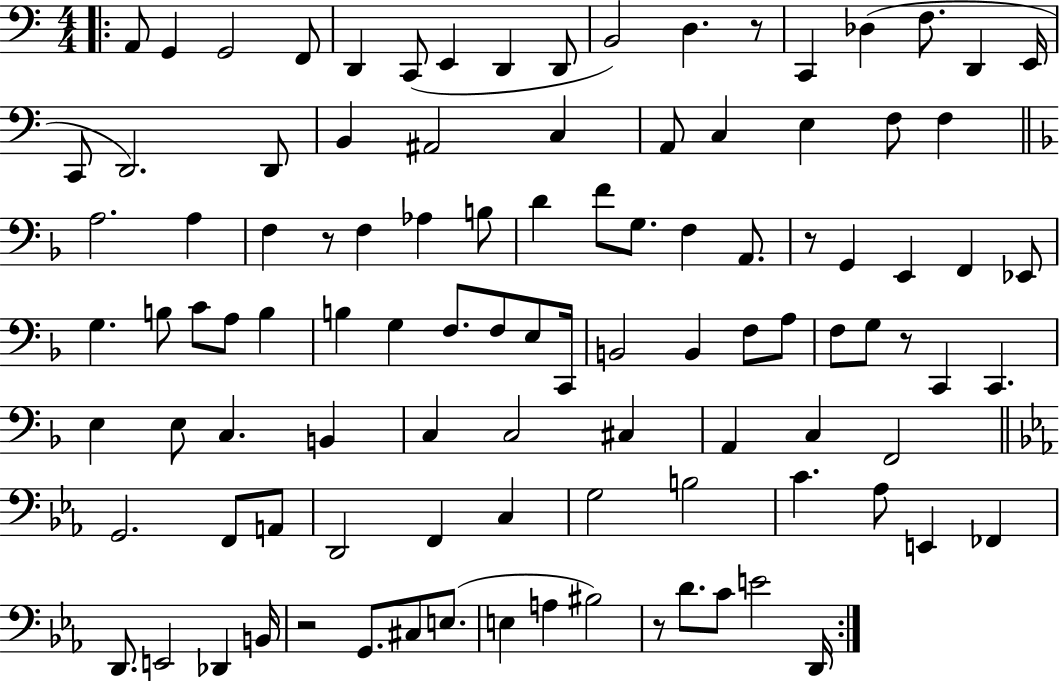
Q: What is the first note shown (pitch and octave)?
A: A2